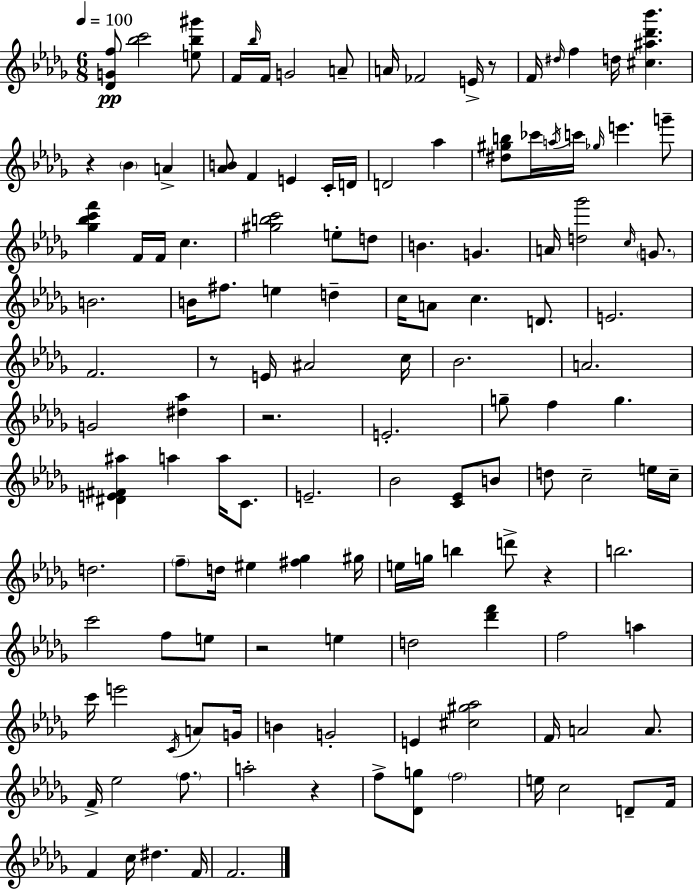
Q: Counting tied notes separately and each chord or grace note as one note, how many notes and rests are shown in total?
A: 133